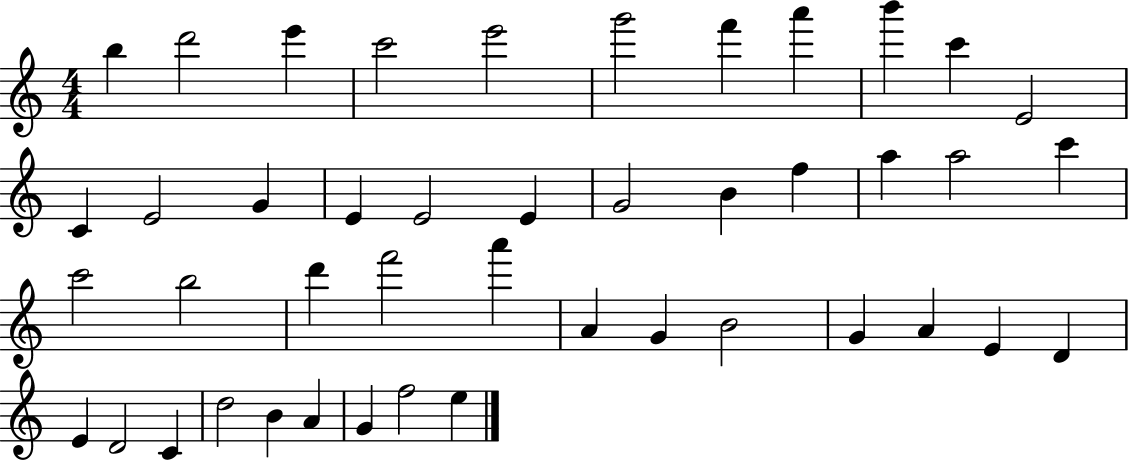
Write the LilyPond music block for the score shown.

{
  \clef treble
  \numericTimeSignature
  \time 4/4
  \key c \major
  b''4 d'''2 e'''4 | c'''2 e'''2 | g'''2 f'''4 a'''4 | b'''4 c'''4 e'2 | \break c'4 e'2 g'4 | e'4 e'2 e'4 | g'2 b'4 f''4 | a''4 a''2 c'''4 | \break c'''2 b''2 | d'''4 f'''2 a'''4 | a'4 g'4 b'2 | g'4 a'4 e'4 d'4 | \break e'4 d'2 c'4 | d''2 b'4 a'4 | g'4 f''2 e''4 | \bar "|."
}